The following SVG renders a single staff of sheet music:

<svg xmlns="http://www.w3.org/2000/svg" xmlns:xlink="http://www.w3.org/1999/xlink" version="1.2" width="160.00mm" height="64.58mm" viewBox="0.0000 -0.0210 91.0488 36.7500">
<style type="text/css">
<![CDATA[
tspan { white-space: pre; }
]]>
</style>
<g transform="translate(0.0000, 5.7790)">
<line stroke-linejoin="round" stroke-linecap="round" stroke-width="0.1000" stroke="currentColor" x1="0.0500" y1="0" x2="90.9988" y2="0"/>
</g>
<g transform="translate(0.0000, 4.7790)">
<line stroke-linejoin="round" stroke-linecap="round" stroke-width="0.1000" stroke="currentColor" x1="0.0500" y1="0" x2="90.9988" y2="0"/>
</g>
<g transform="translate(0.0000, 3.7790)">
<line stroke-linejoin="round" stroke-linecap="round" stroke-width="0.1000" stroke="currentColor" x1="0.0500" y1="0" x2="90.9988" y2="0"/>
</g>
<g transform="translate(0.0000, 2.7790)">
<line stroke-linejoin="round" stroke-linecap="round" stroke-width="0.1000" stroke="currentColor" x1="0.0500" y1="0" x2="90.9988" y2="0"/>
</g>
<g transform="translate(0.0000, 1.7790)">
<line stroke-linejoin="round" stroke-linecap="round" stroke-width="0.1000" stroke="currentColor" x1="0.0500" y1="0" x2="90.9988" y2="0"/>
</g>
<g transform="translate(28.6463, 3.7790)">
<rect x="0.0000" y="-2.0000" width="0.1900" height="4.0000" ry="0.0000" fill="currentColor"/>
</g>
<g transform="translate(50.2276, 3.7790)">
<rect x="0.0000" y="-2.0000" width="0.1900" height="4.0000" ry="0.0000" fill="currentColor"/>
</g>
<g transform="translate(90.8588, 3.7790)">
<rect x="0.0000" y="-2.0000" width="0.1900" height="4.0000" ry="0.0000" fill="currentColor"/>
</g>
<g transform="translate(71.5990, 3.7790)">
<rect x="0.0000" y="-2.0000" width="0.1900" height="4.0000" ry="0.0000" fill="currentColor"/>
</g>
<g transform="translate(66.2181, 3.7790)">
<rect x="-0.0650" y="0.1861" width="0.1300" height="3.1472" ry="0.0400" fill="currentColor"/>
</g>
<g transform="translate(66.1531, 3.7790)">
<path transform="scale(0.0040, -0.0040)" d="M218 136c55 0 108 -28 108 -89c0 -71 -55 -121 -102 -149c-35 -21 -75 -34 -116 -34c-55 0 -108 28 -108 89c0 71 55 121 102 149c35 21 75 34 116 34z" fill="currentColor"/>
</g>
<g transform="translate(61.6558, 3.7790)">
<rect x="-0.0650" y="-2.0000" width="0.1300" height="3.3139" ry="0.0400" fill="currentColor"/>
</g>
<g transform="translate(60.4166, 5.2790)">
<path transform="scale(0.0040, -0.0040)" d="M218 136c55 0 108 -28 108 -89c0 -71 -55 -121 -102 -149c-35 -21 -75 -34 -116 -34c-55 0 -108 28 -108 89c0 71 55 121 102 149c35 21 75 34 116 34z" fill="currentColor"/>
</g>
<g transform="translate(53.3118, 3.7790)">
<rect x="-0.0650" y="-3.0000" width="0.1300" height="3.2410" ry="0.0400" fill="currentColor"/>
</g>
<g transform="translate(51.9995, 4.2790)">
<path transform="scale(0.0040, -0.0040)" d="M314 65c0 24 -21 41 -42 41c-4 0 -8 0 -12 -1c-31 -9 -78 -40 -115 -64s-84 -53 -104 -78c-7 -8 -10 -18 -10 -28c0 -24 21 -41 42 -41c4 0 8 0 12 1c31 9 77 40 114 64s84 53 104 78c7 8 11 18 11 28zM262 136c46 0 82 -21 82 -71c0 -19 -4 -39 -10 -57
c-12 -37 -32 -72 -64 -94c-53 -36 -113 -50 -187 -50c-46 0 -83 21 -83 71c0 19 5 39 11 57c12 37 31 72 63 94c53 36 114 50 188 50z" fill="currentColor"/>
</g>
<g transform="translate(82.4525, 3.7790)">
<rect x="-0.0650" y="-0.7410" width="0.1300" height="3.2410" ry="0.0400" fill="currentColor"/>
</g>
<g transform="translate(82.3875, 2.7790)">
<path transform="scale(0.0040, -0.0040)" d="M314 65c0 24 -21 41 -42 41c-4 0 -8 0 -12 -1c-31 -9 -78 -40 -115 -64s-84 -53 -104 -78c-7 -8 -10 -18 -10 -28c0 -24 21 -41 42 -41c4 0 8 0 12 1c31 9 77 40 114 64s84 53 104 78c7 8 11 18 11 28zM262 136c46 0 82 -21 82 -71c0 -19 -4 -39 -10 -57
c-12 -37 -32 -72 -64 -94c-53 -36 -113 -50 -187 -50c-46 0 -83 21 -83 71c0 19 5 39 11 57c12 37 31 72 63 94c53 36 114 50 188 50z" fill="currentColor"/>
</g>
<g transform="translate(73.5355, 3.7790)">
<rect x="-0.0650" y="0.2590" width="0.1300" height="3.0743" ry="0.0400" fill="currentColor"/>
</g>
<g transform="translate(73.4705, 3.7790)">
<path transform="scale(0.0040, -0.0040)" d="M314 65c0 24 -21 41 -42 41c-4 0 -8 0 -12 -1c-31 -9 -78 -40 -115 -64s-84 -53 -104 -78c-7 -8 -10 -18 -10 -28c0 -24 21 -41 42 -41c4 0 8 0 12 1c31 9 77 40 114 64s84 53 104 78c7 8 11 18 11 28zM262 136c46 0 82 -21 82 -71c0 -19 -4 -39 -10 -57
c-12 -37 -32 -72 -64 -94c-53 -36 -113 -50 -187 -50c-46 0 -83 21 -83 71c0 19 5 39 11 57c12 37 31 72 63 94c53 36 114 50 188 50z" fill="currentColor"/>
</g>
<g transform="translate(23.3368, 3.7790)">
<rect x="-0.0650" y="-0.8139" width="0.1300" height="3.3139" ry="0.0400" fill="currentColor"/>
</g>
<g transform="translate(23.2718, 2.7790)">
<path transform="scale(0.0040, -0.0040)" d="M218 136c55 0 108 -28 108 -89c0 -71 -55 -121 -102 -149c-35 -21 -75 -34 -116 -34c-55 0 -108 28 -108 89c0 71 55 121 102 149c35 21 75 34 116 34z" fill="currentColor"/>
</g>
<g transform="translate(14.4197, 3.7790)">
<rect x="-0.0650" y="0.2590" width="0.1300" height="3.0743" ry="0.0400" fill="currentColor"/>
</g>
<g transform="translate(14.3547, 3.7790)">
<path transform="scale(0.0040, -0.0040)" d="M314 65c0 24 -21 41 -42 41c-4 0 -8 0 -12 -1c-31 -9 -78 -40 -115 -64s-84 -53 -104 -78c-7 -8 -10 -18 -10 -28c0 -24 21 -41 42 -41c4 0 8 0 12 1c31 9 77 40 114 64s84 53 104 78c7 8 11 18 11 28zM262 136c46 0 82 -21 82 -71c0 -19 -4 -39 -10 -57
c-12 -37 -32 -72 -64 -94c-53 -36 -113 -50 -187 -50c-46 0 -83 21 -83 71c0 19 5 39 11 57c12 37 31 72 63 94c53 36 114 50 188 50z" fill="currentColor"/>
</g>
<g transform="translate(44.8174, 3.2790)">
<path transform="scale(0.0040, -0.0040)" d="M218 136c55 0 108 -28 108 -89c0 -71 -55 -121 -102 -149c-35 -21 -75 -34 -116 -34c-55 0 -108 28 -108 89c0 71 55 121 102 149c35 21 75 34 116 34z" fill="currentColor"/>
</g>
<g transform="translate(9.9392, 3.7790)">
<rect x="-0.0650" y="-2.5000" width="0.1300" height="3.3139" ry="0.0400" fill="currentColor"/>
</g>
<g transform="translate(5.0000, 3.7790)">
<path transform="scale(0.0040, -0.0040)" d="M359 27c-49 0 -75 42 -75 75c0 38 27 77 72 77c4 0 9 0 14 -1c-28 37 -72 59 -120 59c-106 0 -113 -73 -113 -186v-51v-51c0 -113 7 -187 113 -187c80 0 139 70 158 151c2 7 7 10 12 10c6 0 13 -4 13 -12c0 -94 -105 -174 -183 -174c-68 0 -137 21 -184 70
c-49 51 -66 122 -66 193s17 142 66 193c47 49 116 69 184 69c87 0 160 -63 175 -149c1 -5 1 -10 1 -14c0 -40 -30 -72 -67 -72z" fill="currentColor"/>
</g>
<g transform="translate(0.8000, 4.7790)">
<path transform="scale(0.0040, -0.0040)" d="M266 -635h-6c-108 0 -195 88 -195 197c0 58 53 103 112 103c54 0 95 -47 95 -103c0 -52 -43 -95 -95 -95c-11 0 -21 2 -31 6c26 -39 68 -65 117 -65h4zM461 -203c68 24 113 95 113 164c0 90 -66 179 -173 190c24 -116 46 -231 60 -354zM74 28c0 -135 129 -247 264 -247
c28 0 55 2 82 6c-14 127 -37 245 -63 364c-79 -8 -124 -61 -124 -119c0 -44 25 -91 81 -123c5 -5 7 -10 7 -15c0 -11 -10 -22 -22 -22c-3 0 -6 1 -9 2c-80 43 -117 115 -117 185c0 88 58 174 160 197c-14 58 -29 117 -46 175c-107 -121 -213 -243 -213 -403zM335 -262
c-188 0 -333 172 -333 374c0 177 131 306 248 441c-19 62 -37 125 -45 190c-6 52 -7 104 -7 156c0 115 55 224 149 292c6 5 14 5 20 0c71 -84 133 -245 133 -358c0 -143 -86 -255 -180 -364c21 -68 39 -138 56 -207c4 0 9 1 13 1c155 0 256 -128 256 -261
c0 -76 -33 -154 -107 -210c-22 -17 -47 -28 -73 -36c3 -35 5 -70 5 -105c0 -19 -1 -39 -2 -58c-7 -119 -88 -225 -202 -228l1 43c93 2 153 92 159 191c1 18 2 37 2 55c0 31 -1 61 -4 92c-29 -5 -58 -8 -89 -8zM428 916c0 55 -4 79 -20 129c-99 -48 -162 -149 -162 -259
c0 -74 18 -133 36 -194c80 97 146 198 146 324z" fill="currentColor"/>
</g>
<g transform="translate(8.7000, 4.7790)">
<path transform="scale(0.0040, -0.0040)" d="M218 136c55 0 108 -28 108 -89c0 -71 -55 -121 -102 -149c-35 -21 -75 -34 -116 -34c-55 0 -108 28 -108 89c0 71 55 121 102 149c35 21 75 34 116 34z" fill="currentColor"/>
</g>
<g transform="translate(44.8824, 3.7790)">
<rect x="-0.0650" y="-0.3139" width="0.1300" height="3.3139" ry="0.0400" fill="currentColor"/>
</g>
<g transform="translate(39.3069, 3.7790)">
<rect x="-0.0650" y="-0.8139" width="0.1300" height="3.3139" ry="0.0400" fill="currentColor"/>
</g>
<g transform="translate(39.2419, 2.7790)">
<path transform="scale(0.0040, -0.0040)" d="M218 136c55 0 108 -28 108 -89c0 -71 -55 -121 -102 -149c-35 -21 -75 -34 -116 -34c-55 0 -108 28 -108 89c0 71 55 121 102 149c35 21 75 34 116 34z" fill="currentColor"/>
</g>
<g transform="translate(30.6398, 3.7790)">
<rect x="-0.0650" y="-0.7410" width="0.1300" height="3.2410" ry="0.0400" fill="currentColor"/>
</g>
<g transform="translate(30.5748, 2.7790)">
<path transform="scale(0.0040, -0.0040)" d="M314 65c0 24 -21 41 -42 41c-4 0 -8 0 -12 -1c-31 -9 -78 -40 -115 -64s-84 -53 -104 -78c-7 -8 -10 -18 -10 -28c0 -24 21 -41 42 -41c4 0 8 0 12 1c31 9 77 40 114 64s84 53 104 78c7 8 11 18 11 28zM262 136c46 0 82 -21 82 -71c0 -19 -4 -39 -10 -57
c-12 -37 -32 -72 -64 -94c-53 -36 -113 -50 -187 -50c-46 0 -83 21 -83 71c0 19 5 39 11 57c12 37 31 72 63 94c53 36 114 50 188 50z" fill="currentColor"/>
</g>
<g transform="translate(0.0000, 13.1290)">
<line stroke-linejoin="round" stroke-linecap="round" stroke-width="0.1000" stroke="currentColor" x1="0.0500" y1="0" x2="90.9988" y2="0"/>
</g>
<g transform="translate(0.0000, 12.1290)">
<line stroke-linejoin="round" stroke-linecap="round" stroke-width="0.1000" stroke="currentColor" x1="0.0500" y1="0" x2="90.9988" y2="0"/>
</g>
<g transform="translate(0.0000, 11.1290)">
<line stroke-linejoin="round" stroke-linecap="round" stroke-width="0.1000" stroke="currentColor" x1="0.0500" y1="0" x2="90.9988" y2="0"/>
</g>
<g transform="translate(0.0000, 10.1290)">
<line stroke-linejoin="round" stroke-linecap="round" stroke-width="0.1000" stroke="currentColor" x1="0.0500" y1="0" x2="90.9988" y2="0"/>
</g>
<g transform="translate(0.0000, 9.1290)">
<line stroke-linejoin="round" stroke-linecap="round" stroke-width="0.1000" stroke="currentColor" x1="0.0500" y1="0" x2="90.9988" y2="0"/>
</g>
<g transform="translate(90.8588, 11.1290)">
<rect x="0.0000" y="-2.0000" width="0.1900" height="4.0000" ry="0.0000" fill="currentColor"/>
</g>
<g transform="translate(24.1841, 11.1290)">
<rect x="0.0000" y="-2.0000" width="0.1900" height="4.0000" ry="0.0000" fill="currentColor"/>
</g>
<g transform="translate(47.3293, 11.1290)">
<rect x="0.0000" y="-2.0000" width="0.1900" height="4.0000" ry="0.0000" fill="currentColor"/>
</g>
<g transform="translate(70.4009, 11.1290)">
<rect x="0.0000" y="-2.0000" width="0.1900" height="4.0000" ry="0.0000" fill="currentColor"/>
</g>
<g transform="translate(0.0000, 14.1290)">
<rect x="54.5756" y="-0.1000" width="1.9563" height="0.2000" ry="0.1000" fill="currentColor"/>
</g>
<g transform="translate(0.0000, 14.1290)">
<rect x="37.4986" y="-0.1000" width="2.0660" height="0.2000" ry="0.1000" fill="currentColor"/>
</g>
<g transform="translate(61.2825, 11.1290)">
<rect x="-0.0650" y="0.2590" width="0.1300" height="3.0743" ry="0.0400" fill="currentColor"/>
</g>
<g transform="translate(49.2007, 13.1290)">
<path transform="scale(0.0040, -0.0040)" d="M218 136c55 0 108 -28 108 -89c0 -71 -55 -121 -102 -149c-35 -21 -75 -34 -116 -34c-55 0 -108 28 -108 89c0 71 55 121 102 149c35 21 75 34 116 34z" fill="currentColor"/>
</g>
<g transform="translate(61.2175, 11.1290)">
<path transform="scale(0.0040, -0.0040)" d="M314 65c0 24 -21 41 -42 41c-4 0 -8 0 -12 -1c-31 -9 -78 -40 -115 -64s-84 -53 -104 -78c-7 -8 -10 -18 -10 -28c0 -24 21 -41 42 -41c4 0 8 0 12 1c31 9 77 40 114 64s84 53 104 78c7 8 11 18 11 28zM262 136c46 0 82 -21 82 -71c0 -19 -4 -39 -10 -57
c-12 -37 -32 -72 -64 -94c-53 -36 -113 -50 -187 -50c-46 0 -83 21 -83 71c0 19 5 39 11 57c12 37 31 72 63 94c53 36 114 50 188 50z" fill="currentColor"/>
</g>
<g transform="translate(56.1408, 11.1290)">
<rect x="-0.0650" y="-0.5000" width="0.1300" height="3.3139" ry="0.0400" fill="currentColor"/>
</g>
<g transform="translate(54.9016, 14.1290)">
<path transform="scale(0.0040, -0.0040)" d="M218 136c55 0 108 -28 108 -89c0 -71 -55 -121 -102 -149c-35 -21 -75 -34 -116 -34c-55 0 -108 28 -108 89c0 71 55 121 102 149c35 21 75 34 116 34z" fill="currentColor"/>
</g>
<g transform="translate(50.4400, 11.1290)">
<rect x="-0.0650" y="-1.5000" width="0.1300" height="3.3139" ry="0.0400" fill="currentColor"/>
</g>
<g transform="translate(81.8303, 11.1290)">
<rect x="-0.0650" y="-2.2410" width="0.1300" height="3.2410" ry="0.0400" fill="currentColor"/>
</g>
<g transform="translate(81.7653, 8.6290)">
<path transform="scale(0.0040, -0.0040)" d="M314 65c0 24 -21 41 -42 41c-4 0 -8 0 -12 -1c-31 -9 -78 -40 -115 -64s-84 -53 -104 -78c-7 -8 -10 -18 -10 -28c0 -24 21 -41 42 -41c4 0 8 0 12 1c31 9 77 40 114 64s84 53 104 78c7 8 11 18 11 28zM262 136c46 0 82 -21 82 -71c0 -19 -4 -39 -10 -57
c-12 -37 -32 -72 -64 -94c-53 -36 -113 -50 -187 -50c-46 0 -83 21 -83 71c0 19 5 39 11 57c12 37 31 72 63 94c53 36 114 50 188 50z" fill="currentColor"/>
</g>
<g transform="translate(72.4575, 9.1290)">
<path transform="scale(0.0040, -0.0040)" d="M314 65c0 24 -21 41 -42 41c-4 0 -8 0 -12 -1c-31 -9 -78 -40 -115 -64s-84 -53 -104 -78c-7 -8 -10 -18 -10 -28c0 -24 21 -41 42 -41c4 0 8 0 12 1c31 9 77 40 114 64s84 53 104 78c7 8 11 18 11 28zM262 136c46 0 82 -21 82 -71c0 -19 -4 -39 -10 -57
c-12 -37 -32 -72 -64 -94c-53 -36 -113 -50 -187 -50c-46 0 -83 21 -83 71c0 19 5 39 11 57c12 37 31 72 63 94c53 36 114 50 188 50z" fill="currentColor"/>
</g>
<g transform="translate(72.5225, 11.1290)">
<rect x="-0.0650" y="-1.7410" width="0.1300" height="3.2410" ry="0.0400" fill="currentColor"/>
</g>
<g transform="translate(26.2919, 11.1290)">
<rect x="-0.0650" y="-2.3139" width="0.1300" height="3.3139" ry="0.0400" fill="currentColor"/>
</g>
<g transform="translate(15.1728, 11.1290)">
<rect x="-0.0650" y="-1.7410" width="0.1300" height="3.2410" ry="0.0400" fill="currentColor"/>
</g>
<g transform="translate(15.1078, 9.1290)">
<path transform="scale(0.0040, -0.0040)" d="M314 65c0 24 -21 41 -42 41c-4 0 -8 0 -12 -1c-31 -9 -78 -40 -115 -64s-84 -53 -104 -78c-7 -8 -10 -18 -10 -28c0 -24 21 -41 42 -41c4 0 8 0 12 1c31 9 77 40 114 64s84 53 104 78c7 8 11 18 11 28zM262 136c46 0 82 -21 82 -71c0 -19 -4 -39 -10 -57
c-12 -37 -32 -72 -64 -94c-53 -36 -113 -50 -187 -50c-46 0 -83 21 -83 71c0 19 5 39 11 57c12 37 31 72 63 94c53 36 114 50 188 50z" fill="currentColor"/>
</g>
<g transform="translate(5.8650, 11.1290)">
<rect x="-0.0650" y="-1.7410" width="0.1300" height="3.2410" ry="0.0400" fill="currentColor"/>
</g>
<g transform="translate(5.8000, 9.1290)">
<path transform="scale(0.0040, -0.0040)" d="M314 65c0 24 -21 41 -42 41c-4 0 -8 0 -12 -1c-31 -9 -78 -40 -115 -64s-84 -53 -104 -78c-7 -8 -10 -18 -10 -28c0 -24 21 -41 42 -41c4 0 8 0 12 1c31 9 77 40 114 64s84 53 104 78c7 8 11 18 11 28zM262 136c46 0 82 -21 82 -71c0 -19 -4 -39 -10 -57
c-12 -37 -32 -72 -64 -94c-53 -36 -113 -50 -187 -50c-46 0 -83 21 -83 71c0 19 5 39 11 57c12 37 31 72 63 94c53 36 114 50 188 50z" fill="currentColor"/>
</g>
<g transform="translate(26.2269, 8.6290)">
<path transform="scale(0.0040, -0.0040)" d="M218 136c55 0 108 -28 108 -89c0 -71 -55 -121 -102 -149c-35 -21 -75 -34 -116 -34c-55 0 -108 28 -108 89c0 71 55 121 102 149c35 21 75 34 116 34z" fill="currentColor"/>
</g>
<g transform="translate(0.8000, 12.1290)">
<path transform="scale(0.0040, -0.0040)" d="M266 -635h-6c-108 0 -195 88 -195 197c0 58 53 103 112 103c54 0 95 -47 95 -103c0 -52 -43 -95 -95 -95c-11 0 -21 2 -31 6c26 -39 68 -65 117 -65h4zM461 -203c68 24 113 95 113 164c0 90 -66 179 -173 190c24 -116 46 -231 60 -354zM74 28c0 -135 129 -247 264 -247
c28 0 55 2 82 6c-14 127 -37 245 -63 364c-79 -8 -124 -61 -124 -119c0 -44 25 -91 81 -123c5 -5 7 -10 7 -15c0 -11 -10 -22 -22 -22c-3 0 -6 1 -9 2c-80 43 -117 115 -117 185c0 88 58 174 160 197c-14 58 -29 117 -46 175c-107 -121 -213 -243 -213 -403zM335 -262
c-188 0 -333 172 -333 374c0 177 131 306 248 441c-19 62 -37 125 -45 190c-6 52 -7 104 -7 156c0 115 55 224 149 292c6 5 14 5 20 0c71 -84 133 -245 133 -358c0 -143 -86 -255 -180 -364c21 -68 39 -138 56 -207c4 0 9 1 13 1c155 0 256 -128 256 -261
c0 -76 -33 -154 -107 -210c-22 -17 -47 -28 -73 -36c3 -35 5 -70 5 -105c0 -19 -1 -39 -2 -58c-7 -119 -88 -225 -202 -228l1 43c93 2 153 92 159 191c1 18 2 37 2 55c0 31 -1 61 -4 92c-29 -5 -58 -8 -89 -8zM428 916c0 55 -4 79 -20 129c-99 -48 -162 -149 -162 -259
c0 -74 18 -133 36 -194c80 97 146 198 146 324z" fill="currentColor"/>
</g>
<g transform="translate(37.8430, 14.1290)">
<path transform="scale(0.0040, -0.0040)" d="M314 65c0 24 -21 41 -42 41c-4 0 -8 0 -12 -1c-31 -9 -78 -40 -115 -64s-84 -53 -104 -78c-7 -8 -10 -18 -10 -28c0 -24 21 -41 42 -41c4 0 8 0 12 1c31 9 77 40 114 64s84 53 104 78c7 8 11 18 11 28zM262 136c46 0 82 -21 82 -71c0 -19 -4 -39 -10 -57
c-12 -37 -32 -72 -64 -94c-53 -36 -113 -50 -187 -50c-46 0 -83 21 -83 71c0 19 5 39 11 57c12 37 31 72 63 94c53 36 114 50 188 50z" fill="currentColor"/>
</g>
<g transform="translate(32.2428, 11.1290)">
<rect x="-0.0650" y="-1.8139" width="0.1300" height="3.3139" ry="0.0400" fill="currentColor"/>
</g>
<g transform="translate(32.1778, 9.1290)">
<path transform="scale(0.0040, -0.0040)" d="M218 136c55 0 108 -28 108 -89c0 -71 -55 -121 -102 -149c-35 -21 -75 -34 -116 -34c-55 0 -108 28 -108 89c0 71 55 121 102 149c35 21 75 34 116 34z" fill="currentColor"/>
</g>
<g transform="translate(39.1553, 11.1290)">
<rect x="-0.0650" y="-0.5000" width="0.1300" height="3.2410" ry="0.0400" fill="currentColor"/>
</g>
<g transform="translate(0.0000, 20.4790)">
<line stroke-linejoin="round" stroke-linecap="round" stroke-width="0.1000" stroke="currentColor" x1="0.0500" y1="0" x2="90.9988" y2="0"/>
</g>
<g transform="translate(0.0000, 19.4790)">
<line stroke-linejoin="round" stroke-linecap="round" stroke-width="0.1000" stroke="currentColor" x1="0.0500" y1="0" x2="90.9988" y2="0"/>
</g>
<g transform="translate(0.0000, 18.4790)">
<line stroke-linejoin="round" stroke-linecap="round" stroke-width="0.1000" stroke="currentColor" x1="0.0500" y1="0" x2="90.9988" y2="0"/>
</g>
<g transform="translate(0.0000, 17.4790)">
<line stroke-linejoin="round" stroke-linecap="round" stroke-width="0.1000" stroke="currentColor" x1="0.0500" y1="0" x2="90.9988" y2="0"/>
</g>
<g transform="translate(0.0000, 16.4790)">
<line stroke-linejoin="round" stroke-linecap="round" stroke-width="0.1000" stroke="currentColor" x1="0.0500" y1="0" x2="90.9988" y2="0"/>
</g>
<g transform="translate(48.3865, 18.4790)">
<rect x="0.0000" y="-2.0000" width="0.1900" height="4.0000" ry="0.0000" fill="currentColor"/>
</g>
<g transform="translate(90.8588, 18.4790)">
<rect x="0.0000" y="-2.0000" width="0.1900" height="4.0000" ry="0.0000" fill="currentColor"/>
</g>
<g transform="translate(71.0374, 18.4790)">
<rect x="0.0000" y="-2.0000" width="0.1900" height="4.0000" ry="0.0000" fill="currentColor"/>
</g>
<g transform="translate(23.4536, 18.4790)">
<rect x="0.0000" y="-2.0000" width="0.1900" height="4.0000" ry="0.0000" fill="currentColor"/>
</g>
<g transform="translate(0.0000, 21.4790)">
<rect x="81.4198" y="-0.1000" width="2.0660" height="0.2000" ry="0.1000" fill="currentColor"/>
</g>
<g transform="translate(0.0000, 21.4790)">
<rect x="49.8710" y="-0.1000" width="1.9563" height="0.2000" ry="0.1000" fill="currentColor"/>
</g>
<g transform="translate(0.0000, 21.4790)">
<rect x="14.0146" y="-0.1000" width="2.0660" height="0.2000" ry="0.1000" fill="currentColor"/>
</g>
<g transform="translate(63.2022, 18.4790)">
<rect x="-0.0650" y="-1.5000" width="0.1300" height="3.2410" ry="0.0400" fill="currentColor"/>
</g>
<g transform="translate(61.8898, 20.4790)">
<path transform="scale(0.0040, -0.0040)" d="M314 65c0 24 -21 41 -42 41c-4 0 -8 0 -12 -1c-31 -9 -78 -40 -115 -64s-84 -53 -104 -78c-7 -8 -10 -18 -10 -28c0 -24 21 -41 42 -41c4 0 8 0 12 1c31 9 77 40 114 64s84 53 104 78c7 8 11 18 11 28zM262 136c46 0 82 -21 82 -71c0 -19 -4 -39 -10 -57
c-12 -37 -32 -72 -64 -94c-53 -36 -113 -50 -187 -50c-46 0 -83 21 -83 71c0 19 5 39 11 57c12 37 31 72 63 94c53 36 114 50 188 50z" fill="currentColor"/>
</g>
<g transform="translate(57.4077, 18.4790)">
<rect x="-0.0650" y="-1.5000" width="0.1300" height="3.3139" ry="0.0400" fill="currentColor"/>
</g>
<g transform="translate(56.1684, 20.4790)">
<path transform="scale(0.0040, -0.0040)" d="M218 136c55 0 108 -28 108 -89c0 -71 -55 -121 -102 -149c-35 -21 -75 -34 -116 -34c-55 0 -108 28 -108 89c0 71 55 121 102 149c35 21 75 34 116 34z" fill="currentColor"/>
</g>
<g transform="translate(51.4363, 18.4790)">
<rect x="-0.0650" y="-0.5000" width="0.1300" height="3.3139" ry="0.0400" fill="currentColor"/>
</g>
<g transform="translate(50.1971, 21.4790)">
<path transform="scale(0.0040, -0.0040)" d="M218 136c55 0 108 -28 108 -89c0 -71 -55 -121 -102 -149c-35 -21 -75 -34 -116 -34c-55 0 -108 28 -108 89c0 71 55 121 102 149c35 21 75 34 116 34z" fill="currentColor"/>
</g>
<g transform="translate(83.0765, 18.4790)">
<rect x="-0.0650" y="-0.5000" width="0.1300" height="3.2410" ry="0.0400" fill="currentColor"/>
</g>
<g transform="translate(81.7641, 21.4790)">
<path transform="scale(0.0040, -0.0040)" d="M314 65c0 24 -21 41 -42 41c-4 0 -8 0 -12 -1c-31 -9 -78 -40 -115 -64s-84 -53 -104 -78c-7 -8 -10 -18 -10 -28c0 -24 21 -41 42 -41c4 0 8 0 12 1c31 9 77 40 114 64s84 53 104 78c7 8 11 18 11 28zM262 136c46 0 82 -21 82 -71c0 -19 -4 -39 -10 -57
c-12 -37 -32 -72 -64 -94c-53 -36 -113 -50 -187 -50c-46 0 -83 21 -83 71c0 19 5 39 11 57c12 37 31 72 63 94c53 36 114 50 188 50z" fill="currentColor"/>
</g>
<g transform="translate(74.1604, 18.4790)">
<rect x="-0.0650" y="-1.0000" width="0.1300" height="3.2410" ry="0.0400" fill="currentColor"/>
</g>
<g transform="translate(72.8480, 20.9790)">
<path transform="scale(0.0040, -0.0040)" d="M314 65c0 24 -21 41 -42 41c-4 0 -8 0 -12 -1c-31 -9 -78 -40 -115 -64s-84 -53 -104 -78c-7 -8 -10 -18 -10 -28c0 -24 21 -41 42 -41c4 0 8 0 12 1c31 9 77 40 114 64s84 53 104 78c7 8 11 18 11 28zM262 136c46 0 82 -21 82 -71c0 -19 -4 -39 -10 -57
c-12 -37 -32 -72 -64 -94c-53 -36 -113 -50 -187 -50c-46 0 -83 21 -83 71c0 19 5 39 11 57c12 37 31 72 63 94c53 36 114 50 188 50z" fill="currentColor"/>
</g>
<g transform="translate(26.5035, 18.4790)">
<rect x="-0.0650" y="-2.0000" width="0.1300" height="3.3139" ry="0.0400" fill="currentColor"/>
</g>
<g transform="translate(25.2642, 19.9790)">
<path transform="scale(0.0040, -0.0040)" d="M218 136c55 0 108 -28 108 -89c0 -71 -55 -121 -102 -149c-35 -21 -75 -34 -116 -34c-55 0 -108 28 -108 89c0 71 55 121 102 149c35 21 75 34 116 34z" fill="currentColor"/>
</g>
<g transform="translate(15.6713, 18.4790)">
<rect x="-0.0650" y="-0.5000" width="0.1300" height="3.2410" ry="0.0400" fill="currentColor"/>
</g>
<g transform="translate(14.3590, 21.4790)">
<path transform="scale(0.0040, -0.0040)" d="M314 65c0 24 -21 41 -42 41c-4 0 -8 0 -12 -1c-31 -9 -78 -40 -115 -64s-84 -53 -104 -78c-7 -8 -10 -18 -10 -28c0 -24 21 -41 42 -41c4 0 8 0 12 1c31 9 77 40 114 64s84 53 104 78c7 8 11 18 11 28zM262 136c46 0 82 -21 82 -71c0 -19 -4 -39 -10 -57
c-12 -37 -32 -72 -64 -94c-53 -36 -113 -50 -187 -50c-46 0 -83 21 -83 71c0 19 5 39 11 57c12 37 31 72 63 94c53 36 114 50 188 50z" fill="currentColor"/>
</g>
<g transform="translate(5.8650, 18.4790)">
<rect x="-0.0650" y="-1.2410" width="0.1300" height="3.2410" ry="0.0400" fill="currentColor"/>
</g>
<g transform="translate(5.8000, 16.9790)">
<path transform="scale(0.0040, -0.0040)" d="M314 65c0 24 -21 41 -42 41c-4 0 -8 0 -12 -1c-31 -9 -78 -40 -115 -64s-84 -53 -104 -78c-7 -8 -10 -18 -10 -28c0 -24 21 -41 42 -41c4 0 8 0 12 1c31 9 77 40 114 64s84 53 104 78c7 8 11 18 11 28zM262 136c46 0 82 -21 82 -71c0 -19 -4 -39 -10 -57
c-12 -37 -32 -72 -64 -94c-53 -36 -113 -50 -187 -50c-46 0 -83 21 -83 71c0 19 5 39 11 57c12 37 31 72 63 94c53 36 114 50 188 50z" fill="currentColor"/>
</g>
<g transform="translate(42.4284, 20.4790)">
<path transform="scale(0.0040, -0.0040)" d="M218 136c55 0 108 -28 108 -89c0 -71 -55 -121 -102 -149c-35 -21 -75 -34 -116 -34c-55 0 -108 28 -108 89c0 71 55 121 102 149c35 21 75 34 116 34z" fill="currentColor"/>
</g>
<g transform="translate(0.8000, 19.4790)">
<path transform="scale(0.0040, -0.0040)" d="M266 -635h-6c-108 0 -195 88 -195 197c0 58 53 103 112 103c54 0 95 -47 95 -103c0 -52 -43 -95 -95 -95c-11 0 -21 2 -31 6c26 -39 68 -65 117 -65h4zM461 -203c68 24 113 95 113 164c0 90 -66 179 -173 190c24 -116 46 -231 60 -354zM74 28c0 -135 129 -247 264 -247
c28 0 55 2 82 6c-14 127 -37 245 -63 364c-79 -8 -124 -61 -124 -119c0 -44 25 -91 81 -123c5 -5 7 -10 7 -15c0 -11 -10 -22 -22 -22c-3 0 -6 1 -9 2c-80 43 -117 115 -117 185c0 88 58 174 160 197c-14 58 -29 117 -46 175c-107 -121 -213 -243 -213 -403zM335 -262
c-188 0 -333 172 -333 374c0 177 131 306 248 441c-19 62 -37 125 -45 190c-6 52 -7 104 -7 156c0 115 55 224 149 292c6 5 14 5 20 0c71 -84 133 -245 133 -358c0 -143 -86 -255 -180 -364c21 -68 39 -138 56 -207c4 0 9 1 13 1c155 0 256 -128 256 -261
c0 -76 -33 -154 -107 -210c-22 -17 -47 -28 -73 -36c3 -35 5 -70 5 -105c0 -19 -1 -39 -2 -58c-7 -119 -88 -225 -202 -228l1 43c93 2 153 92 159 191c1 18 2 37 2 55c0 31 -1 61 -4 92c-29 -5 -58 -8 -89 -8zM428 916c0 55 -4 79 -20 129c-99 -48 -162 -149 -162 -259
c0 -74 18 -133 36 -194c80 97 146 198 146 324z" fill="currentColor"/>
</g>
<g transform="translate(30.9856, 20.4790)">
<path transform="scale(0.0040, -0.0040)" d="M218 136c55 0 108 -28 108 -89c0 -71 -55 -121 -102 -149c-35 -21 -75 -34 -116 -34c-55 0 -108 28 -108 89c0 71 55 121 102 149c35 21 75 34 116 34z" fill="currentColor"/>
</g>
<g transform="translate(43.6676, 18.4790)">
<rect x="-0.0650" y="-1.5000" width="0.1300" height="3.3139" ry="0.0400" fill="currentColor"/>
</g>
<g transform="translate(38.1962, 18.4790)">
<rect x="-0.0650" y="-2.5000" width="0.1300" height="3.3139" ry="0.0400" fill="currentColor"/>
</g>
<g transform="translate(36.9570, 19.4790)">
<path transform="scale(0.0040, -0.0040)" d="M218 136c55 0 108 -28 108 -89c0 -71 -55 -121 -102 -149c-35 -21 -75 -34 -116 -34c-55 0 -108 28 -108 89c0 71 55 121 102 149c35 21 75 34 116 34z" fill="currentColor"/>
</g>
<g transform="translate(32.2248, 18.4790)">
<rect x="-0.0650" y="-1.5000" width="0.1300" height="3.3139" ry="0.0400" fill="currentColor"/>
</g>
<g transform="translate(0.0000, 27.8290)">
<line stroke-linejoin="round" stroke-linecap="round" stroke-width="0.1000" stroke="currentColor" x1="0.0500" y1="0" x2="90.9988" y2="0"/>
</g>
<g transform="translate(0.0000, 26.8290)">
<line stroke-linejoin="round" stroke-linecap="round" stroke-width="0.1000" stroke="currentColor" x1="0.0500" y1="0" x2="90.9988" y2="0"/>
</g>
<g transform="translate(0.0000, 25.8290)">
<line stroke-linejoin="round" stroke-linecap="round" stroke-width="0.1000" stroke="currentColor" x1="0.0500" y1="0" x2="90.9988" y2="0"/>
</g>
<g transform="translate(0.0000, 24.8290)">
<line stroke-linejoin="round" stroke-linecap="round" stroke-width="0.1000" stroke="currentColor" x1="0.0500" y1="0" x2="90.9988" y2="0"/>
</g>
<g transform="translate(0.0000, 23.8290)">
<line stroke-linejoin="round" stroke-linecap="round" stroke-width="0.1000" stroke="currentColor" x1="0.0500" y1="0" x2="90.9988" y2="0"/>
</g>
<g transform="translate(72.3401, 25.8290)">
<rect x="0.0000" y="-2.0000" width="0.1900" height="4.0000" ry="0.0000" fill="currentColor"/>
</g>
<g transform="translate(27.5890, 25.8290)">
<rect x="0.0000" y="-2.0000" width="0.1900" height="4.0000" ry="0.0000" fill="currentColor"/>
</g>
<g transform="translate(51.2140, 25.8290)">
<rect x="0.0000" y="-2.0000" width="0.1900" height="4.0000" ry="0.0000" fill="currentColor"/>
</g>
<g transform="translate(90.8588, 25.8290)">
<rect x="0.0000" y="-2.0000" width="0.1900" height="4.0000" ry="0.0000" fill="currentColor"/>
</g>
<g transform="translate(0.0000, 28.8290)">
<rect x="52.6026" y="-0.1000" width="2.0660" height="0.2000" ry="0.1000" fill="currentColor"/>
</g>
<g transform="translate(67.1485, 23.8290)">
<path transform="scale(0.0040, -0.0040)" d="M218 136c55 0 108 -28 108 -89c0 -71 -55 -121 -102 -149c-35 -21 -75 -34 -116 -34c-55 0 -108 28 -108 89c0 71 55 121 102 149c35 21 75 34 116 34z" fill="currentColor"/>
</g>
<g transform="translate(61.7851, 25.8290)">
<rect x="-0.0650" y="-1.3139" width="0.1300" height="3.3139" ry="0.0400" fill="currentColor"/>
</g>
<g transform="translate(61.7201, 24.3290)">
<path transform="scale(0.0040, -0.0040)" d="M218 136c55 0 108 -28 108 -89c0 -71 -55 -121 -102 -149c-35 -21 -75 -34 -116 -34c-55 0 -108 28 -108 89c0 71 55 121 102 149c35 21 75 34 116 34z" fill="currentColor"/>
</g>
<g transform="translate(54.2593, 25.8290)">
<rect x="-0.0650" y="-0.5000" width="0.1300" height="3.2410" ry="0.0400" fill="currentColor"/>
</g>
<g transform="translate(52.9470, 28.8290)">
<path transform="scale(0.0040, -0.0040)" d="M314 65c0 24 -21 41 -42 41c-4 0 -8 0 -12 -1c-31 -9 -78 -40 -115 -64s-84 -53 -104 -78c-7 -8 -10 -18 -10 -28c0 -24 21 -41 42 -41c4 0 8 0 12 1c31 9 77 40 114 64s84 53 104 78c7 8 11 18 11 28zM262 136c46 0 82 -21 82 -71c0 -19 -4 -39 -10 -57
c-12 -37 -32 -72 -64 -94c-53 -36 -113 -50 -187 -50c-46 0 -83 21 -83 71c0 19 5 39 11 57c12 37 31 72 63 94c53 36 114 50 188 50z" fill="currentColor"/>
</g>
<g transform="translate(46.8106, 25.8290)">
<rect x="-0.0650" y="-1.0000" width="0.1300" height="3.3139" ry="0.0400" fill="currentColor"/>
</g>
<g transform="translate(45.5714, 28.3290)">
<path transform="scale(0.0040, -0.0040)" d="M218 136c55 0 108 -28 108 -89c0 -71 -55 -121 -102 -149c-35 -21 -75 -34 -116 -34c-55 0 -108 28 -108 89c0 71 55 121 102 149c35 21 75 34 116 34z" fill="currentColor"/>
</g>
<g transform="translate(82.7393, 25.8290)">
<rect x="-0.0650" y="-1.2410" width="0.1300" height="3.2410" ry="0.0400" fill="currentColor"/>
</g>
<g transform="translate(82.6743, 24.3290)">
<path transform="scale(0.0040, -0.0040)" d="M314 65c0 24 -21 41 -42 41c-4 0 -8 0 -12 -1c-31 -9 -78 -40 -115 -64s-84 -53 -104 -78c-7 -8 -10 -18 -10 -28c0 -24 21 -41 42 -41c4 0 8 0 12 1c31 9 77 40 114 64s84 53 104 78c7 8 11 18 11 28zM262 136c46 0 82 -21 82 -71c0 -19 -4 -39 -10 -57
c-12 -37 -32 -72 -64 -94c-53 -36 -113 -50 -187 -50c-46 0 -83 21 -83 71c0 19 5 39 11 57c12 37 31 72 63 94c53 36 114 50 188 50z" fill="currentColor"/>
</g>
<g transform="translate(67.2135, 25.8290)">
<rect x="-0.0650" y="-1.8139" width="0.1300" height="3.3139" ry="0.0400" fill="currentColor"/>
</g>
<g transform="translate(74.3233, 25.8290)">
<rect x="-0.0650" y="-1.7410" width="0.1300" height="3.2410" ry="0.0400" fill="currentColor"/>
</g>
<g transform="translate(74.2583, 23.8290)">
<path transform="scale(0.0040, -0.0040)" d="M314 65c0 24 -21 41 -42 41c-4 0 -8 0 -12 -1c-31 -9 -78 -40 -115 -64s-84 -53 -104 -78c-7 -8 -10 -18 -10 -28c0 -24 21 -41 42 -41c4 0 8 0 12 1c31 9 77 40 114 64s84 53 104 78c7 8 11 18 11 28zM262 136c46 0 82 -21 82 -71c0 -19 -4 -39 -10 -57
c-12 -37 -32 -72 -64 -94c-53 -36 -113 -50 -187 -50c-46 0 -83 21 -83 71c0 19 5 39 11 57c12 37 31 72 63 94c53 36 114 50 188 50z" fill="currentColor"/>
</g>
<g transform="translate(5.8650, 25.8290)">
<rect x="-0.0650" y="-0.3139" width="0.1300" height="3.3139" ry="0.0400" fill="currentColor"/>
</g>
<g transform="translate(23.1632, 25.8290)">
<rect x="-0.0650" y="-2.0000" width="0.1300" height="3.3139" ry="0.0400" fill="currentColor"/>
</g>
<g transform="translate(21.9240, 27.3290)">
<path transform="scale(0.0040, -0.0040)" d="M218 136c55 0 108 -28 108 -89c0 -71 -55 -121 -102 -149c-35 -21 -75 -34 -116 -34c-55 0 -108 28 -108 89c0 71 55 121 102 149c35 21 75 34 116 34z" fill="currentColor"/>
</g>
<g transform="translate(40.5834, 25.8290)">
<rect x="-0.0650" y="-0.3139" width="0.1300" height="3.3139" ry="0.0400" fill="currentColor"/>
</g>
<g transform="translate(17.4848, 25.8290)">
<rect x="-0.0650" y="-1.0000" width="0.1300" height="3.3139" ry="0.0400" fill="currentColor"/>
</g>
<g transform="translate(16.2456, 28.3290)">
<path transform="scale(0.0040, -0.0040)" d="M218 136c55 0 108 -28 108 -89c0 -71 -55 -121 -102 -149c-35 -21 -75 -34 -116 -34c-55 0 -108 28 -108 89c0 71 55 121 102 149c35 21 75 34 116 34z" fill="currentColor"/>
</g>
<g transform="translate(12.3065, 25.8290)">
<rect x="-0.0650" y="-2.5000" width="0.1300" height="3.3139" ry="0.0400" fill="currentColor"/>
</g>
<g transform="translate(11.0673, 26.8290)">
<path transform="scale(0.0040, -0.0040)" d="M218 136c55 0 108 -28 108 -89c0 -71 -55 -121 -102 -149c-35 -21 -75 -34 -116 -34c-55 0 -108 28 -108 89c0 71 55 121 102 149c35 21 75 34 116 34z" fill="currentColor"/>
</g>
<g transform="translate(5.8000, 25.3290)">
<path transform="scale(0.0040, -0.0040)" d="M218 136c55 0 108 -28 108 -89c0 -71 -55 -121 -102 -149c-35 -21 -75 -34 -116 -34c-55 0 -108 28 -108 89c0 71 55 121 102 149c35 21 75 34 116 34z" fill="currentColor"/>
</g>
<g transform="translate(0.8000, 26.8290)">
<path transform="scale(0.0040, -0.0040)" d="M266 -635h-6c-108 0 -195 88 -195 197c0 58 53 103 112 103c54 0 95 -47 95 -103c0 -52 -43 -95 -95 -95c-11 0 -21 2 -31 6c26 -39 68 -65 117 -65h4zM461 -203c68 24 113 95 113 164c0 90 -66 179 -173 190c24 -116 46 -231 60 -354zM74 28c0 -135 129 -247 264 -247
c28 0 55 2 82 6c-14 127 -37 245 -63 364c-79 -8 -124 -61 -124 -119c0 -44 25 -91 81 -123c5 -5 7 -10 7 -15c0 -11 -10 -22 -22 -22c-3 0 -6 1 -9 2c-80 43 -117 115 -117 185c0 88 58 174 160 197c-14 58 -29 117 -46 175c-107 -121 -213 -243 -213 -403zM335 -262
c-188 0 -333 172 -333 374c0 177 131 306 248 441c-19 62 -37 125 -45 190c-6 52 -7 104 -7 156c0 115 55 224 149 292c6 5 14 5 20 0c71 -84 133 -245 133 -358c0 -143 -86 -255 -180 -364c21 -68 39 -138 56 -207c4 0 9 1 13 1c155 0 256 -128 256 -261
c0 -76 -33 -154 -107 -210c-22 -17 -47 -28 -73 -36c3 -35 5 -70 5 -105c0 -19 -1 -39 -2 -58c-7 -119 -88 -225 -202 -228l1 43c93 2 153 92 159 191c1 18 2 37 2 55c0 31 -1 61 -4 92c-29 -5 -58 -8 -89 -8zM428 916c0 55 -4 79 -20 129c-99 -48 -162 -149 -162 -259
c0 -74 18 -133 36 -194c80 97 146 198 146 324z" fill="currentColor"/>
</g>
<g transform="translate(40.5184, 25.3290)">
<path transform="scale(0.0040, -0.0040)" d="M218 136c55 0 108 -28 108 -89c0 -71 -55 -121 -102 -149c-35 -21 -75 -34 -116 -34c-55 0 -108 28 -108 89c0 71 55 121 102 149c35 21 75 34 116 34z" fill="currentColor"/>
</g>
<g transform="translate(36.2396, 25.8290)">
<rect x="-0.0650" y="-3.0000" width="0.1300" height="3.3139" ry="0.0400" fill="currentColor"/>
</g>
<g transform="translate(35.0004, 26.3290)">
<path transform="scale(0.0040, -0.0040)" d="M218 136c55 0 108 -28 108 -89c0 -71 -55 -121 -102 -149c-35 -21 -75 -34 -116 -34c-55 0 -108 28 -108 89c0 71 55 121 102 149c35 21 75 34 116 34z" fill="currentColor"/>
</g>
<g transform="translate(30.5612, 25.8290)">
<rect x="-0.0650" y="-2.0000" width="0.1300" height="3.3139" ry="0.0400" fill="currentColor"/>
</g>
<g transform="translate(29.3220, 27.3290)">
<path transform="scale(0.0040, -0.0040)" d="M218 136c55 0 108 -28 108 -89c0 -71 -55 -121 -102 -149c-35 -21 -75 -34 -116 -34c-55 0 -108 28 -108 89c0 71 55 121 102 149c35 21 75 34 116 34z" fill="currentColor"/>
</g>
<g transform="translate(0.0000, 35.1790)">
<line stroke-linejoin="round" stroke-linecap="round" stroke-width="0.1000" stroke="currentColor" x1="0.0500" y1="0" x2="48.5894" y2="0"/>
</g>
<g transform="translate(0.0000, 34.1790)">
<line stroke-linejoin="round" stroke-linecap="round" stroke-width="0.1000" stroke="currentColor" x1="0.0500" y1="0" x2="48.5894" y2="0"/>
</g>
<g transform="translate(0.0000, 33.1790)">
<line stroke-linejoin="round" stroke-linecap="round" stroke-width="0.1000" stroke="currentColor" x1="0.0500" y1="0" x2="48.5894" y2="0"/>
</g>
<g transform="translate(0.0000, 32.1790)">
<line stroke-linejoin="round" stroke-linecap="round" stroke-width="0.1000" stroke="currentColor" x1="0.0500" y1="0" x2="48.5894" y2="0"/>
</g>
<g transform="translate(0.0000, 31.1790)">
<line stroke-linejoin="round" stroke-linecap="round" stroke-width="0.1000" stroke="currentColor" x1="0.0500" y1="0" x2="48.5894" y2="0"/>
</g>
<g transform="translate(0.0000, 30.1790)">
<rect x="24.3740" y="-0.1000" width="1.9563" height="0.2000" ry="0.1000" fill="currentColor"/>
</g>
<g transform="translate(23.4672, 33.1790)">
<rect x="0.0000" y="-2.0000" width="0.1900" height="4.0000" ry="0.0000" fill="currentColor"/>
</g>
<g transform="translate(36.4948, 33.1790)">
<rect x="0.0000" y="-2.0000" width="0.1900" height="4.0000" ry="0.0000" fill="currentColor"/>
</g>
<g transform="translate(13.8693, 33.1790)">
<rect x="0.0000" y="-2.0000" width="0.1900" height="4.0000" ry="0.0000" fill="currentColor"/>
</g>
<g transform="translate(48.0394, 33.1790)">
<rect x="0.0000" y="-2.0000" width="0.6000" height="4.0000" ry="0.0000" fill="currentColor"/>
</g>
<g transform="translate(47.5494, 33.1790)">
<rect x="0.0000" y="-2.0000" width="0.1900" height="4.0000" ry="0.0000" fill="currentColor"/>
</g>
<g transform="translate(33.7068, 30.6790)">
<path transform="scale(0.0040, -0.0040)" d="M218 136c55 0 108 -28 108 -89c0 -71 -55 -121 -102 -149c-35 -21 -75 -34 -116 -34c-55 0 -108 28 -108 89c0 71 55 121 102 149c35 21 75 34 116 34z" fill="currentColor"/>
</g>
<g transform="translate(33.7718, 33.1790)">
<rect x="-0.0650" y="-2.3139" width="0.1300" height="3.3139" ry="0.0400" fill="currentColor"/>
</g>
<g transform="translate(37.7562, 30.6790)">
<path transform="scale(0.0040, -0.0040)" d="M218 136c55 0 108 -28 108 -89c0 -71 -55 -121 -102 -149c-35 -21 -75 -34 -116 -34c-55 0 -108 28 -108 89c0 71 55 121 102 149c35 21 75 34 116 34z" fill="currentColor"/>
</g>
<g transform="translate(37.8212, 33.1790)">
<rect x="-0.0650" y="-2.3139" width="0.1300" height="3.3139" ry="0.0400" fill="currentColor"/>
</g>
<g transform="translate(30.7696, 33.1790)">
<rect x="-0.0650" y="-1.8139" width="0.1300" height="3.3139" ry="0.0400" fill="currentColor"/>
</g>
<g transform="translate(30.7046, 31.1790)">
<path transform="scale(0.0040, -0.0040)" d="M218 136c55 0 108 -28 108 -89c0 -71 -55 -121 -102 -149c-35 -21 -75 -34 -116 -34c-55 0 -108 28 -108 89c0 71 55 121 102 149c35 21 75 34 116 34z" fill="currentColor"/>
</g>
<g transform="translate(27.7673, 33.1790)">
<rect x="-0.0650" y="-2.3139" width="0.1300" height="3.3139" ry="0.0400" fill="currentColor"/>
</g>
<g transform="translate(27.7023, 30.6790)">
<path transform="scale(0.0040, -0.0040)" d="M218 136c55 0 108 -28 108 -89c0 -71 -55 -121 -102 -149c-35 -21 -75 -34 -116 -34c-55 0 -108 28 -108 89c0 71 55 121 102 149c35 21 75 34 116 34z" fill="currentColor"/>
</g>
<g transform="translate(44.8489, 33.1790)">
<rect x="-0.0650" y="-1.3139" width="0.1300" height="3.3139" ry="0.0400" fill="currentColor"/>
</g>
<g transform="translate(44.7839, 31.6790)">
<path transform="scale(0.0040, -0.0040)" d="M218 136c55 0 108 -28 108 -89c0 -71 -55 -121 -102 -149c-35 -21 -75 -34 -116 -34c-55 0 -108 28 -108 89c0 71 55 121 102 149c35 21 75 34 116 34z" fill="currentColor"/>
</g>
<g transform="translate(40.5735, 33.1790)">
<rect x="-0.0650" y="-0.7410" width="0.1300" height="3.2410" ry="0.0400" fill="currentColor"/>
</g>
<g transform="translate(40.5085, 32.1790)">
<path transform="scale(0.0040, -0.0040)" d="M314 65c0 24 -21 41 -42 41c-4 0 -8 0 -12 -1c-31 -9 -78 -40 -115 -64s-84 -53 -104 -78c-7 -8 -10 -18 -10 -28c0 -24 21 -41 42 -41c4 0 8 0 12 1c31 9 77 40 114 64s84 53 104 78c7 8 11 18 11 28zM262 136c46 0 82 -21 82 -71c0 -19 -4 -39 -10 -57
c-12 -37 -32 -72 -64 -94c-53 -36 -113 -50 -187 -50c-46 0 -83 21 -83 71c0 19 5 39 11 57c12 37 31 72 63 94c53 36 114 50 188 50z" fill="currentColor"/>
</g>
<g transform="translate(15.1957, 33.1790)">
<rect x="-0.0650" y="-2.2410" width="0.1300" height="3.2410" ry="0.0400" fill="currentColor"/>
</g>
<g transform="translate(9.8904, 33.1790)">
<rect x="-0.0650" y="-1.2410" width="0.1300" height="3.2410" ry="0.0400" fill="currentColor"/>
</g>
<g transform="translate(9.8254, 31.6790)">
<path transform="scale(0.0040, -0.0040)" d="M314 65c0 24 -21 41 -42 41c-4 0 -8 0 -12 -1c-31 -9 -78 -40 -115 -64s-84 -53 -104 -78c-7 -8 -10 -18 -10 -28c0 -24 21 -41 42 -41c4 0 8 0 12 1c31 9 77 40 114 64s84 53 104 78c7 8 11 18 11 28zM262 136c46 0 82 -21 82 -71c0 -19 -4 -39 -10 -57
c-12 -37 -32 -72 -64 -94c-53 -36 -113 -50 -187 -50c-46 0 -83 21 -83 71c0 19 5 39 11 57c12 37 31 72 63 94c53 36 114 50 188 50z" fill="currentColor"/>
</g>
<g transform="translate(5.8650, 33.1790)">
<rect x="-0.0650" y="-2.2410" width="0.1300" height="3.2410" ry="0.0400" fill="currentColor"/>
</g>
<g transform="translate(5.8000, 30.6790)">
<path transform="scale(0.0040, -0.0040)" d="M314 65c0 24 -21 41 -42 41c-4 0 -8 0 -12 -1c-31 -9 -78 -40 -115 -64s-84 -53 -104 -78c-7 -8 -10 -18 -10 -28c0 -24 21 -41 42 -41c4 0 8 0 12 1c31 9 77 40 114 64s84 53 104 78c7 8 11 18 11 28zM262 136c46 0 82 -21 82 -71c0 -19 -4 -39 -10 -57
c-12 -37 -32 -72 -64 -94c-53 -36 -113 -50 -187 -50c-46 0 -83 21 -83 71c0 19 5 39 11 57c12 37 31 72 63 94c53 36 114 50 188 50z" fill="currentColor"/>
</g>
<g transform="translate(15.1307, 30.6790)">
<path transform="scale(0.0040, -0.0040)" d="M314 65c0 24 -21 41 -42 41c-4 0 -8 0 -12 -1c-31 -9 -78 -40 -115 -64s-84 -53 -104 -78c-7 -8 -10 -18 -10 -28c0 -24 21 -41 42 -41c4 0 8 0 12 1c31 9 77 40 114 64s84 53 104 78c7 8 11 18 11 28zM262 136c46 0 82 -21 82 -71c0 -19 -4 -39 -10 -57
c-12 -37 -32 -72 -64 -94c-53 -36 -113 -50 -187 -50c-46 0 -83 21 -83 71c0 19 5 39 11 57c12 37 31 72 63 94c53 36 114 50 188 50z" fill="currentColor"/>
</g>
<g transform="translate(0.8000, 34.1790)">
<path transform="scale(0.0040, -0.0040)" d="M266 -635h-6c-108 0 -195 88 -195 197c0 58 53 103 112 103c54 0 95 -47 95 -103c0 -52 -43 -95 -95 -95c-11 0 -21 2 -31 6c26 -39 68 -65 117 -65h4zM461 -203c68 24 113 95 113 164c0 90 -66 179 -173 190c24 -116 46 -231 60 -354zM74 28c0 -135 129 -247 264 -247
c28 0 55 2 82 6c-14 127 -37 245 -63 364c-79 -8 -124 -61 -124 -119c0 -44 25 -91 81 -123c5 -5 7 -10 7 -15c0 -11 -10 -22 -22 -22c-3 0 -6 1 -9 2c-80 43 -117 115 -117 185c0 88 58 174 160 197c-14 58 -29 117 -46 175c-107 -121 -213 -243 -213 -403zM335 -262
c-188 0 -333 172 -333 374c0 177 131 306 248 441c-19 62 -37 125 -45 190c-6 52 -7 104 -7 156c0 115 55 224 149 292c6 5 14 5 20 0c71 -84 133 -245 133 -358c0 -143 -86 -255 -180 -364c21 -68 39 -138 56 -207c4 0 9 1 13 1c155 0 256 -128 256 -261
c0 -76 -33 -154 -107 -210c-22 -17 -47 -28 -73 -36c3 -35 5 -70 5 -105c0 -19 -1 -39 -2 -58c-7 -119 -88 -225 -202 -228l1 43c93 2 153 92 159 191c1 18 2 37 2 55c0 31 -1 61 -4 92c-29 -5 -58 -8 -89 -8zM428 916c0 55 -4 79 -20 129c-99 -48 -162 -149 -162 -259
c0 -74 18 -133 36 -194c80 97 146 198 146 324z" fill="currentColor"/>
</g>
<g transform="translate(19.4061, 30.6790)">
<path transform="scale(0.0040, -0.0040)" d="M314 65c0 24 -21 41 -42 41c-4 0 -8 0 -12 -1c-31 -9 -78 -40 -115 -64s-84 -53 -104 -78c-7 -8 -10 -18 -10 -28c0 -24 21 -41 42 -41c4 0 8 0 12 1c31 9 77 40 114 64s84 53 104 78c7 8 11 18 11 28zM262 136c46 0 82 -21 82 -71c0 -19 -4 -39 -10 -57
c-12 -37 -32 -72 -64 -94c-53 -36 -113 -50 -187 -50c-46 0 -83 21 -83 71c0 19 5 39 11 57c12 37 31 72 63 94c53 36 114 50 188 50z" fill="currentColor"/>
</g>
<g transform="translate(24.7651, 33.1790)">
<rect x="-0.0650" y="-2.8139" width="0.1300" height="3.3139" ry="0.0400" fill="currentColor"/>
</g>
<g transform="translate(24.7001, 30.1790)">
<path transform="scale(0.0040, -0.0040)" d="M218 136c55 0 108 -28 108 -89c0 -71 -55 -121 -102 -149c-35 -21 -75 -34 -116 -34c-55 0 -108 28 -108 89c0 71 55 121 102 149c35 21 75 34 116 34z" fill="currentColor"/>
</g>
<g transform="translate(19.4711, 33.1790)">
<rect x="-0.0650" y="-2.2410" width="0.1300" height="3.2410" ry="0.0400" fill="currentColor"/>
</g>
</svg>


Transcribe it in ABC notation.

X:1
T:
M:C
L:1/8
K:C
G2 B4 d2 | d4 d2 c2 | A4 F2 B2 | B4 d4 |
f4 f4 | g2 f2 C4 | E2 C2 B4 | f4 g4 |
e4 C4 | F2 E2 G2 E2 | C2 E2 E4 | D4 C4 |
c2 G2 D2 F2 | F2 A2 c2 D2 | C4 e2 f2 | f4 e4 |
g4 e4 | g4 g4 | a2 g2 f2 g2 | g2 d4 e2 |]